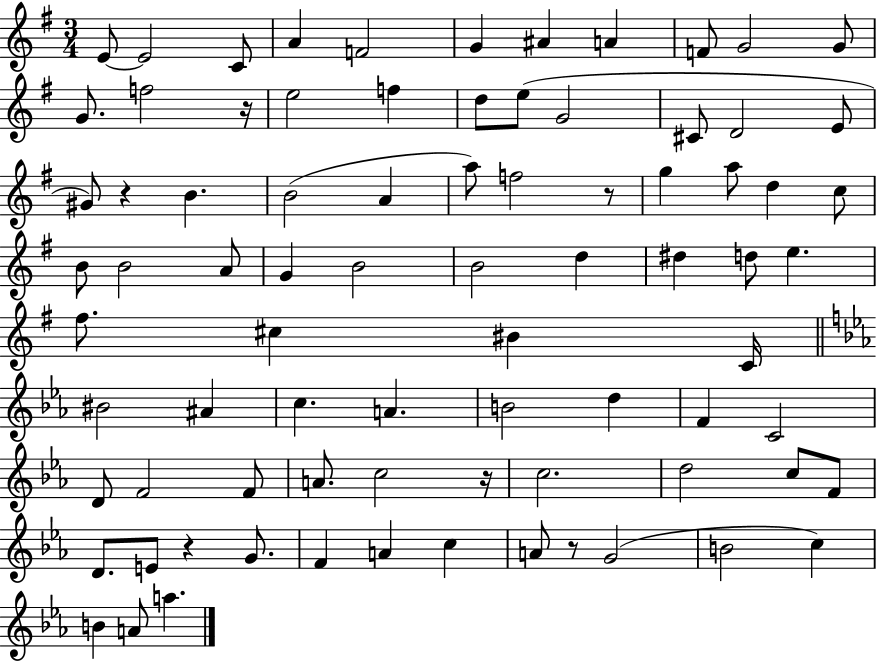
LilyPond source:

{
  \clef treble
  \numericTimeSignature
  \time 3/4
  \key g \major
  e'8~ e'2 c'8 | a'4 f'2 | g'4 ais'4 a'4 | f'8 g'2 g'8 | \break g'8. f''2 r16 | e''2 f''4 | d''8 e''8( g'2 | cis'8 d'2 e'8 | \break gis'8) r4 b'4. | b'2( a'4 | a''8) f''2 r8 | g''4 a''8 d''4 c''8 | \break b'8 b'2 a'8 | g'4 b'2 | b'2 d''4 | dis''4 d''8 e''4. | \break fis''8. cis''4 bis'4 c'16 | \bar "||" \break \key ees \major bis'2 ais'4 | c''4. a'4. | b'2 d''4 | f'4 c'2 | \break d'8 f'2 f'8 | a'8. c''2 r16 | c''2. | d''2 c''8 f'8 | \break d'8. e'8 r4 g'8. | f'4 a'4 c''4 | a'8 r8 g'2( | b'2 c''4) | \break b'4 a'8 a''4. | \bar "|."
}